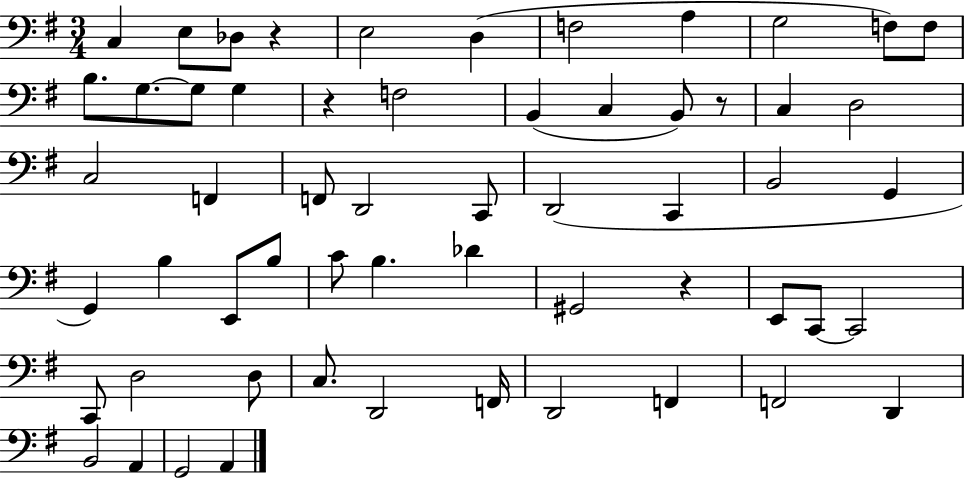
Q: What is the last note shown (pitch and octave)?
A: A2